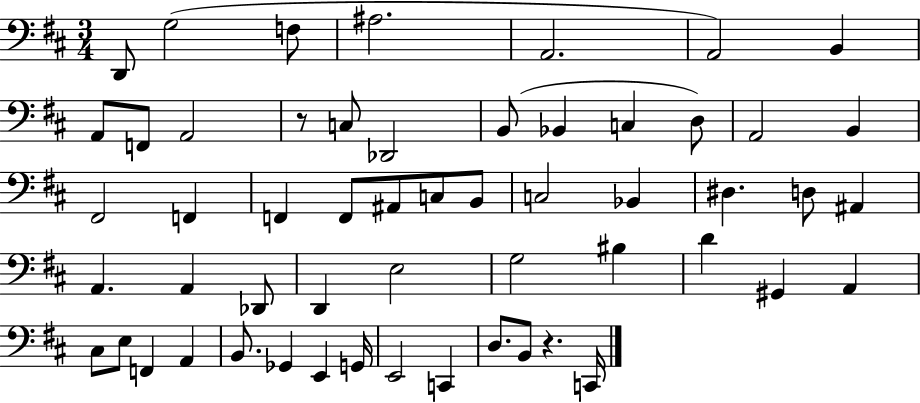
X:1
T:
M:3/4
L:1/8
K:D clef=bass
D,, (G,4 =F, | ^A,6 | A,,6 | A,,4) B,,2 |
A,, =F,, A,,4 | z =C, _D,,4 | (B,, _B,,2 =C,2 D,) | A,,4 B,,2 |
F,,4 =F,,2 | =F,,2 =F,, ^A,, =C, B,, | =C,4 _B,,2 | ^D,3 =D, ^A,,2 |
A,,3 A,,2 _D,, | D,,2 E,4 | G,4 ^B,2 | D2 ^G,,2 A,,2 |
C, E, =F,,2 A,,2 | B,,3/2 _G,,2 E,,2 =G,,/2 | E,,4 =C,,2 | D,3/2 B,, z3 =C,,/2 |]